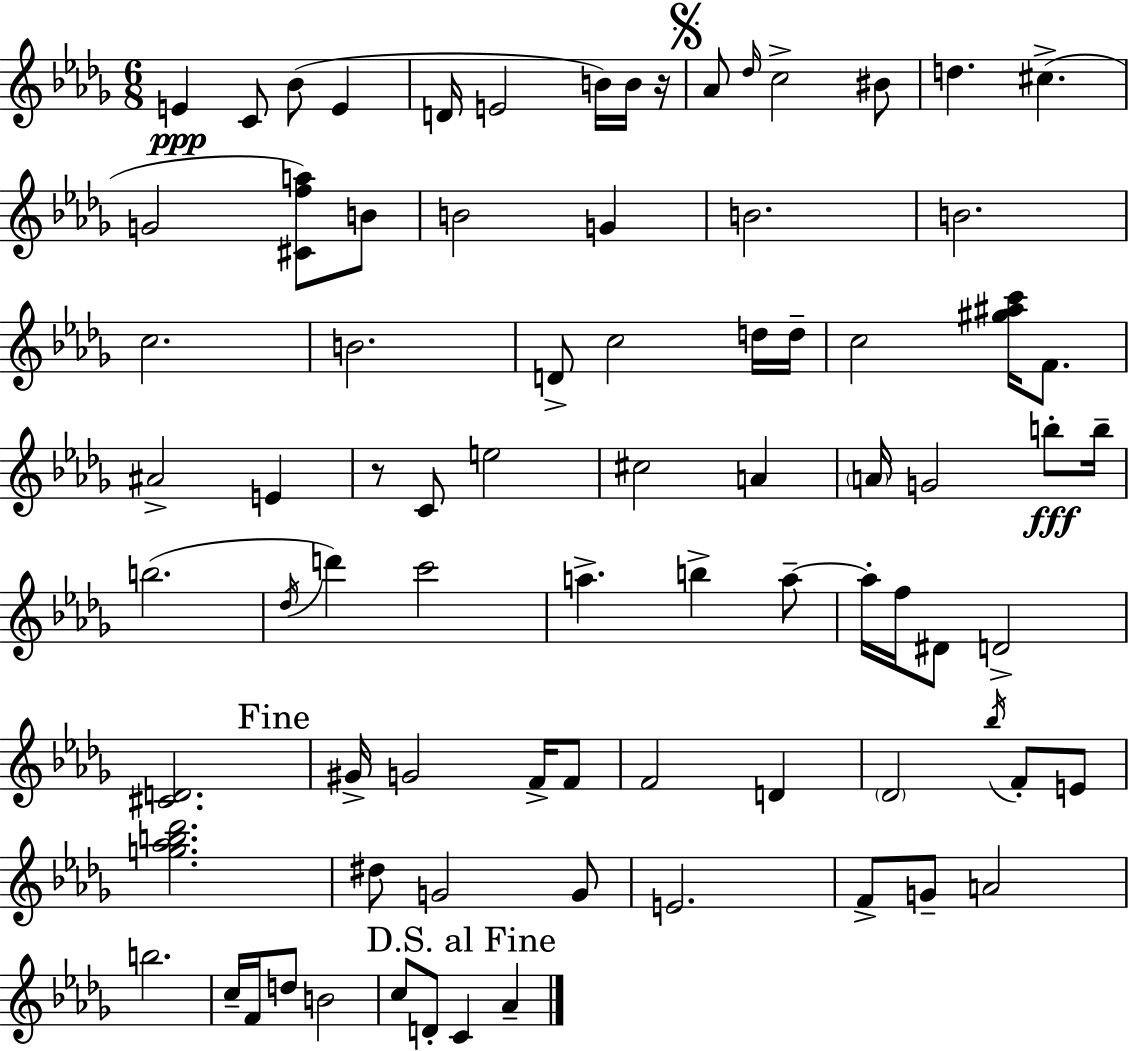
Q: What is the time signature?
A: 6/8